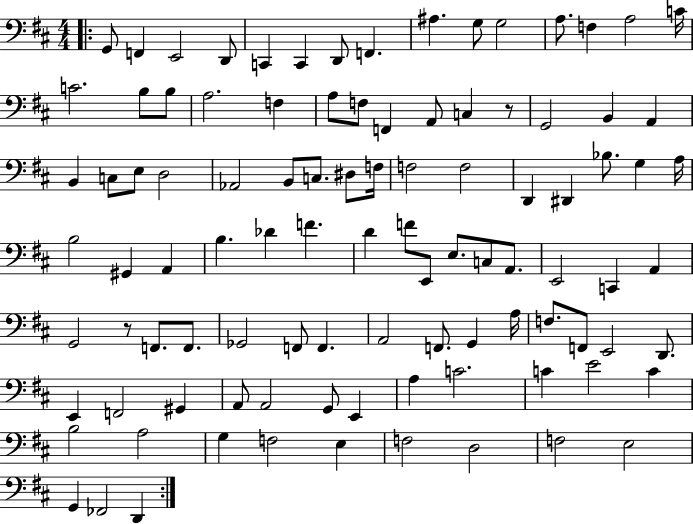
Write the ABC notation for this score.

X:1
T:
M:4/4
L:1/8
K:D clef=bass
|: G,, =F,,2 E,,4 D,, | =C,,2 =C,,2 D,, =F,,3 | ^A,3 G, G,4 | A,3/2 =F,2 A,4 =C/2 |
=C6 B, B, | A,6 =F,2 | A, =F, =F,,2 A,, =C,2 z | G,,4 B,,2 A,,2 |
B,,2 =C, E, D,4 | _A,,4 B,, =C,3/2 ^D, =F,/2 | =F,4 =F,4 | D,,2 ^D,,2 _B,3/2 G,2 A,/2 |
B,4 ^G,,2 A,,2 | B,3 _D2 =F3 | D2 =F E,, E,3/2 =C, A,,3/2 | E,,4 =C,,2 A,,2 |
G,,4 z =F,,3/2 =F,,3/2 | _G,,4 =F,, =F,,3 | A,,4 =F,,3/2 G,,2 A,/2 | =F,3/2 =F,, E,,4 D,,3/2 |
E,,2 =F,,4 ^G,,2 | A,, A,,4 G,, E,,2 | A,2 =C6 | =C2 E4 =C2 |
B,4 A,4 | G,2 =F,4 E,2 | =F,4 D,4 | =F,4 E,4 |
G,,2 _F,,4 D,,2 :|